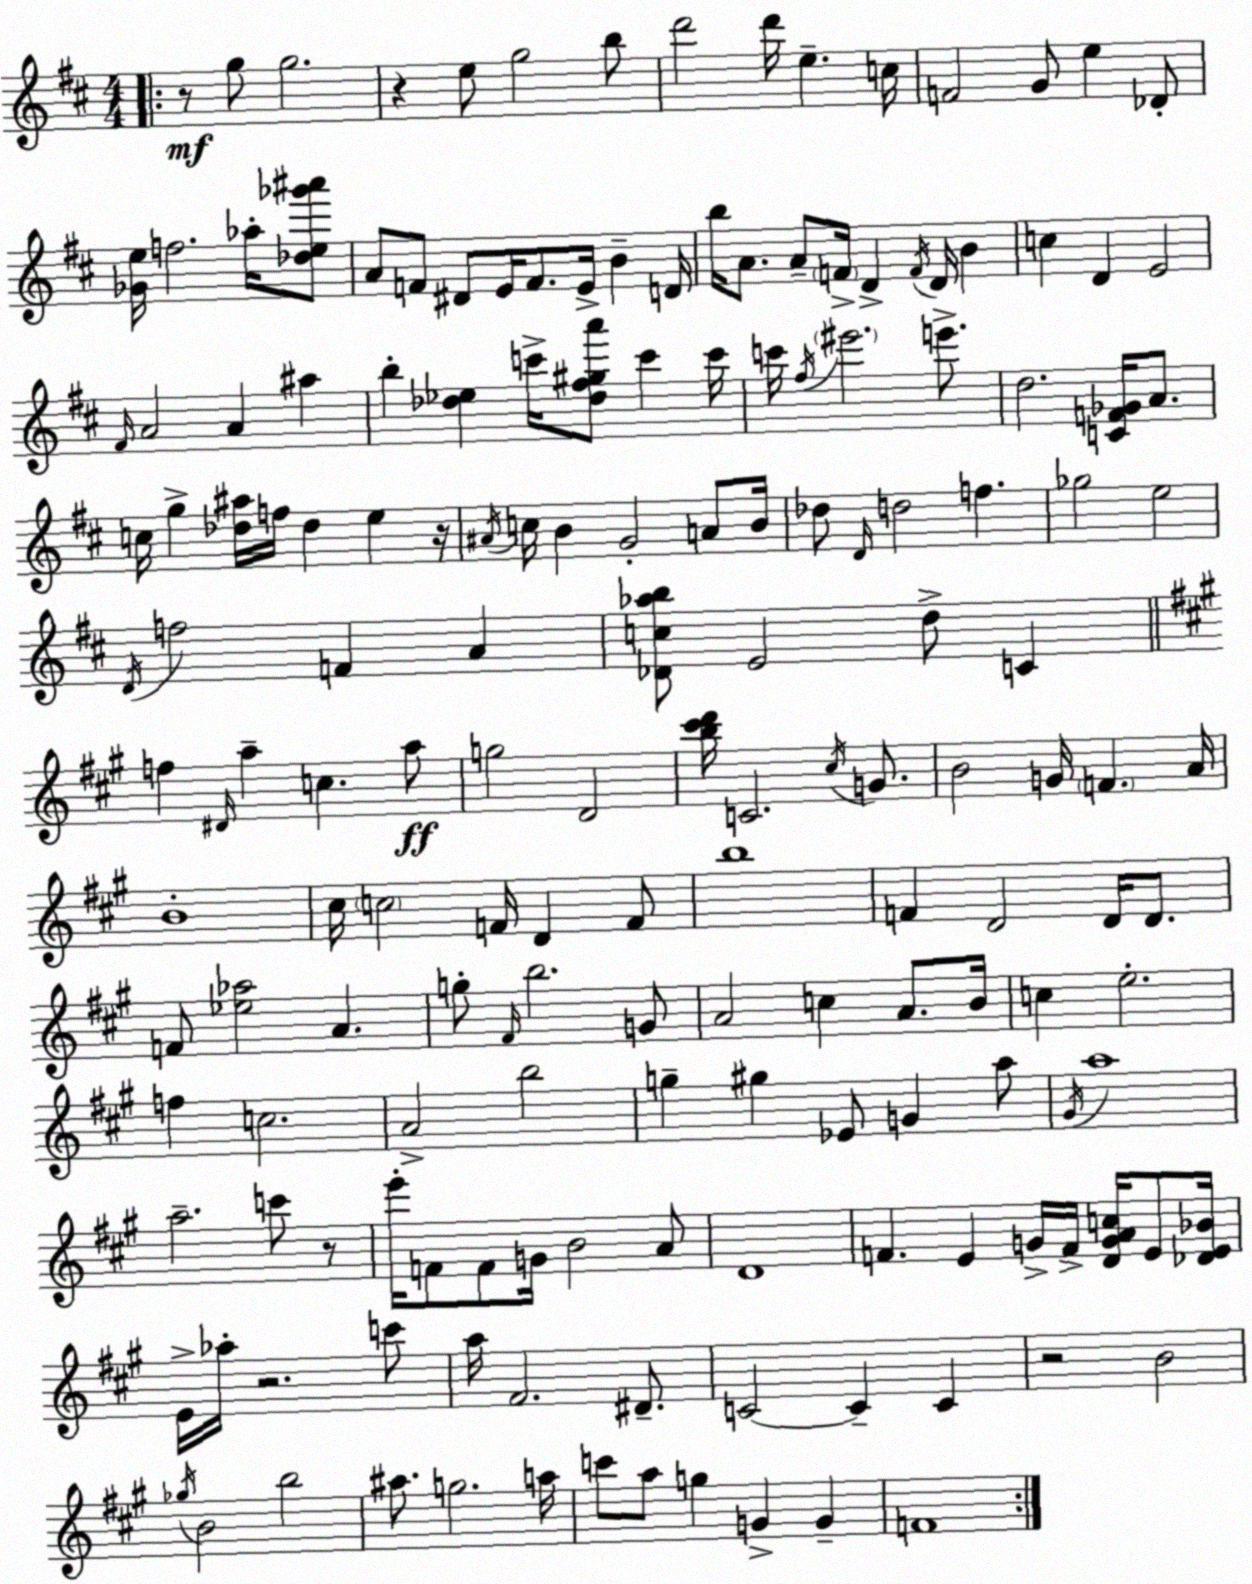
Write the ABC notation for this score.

X:1
T:
M:4/4
L:1/8
K:D
|: !mf!z g g6 | z2 e g4 b | d'4 d'/2 !tenuto!e3 =c/2 | =F4 G e2 ._D |
[_Ge]/2 =f6 ._a/2 [_de_g'^a'] | A =F ^D E/2 =F3/2 !accent!E/2 !tenuto!B2 =D/2 | b/2 A3/2 !tenuto!A !accent!=F/2 !accent!D2 {/=F/2} D/2 B2 | =c2 D2 E4 |
{F/2} A4 A2 ^a2 | .b2 [_d_e]2 !accent!=c'/2 [_df^ga'] =c'2 =c'/2 | =c'/2 {/f/2} ^e'6 !accent!=e'3/2 | d6 [=C=F_G]/2 A3/2 |
=c/2 !accent!g2 [_d^a]/2 =f/2 _d2 e2 z/2 | {/^A/2} =c/2 B2 .G4 =A B/2 | _d {=D/2} =d4 =f3 | _g4 e4 |
{/D/2} =f4 =F2 A2 | [_D=c_ab] E4 !accent!=d =C2 ||
K:A
=f2 {^D/2} !tenuto!a2 =c3 !ff!a | =g4 D4 | [bc'd']/2 =C6 {/^c/2} =G3/2 | B4 =G/2 =F3 A/2 |
.B8 | c/2 =c4 =F/2 D2 =F | b8 | =F2 D4 D/2 D3/2 |
=F [_e_a]4 =A3 | .=g {F/2} b6 =G | A4 =c2 A3/2 B/2 | =c2 .e6 |
=f2 =c6 | !accent!A4 b4 | !tenuto!=g2 ^g2 _E =G2 a | {/G/2} a8 |
!tenuto!a6 =c' z | .e'/2 =F =F =G/2 B4 A | D8 | =F3 E2 !accent!=G/2 !accent!=F/2 [D=GA=c]/2 E [_DE_B]/2 |
!accent!E/2 ._a/2 z6 =c' | a/2 F6 !tenuto!^D3/2 | =C4- !tenuto!=C2 =C2 | z4 B4 |
{/_g/2} B4 b4 | ^a3/2 =g6 =a/2 | =c' a =g2 !accent!=G2 !tenuto!=G2 | =F8 :|